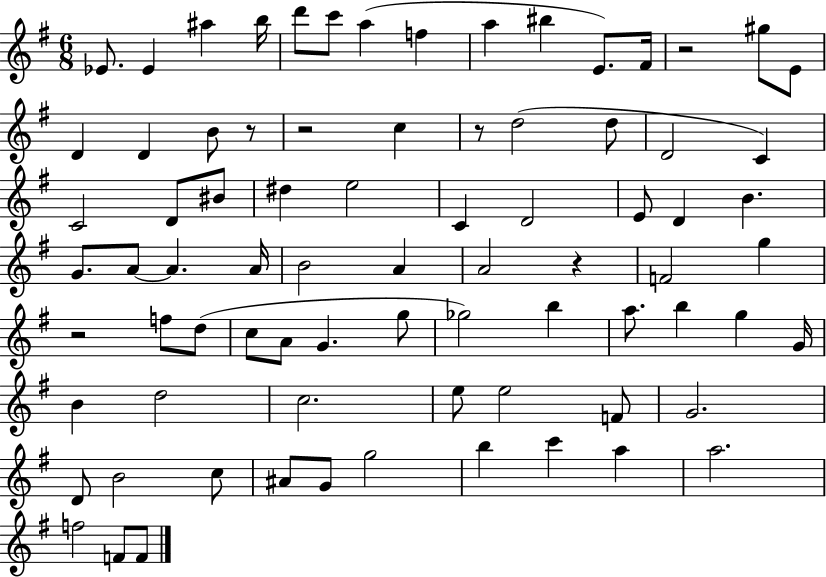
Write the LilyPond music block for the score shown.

{
  \clef treble
  \numericTimeSignature
  \time 6/8
  \key g \major
  ees'8. ees'4 ais''4 b''16 | d'''8 c'''8 a''4( f''4 | a''4 bis''4 e'8.) fis'16 | r2 gis''8 e'8 | \break d'4 d'4 b'8 r8 | r2 c''4 | r8 d''2( d''8 | d'2 c'4) | \break c'2 d'8 bis'8 | dis''4 e''2 | c'4 d'2 | e'8 d'4 b'4. | \break g'8. a'8~ a'4. a'16 | b'2 a'4 | a'2 r4 | f'2 g''4 | \break r2 f''8 d''8( | c''8 a'8 g'4. g''8 | ges''2) b''4 | a''8. b''4 g''4 g'16 | \break b'4 d''2 | c''2. | e''8 e''2 f'8 | g'2. | \break d'8 b'2 c''8 | ais'8 g'8 g''2 | b''4 c'''4 a''4 | a''2. | \break f''2 f'8 f'8 | \bar "|."
}